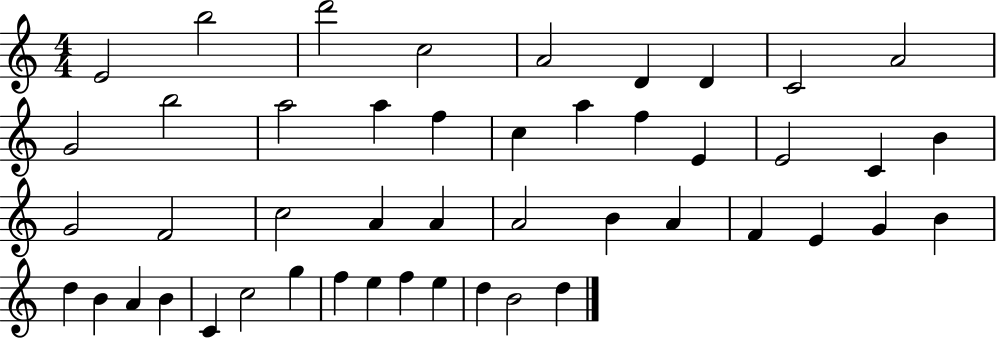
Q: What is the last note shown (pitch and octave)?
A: D5